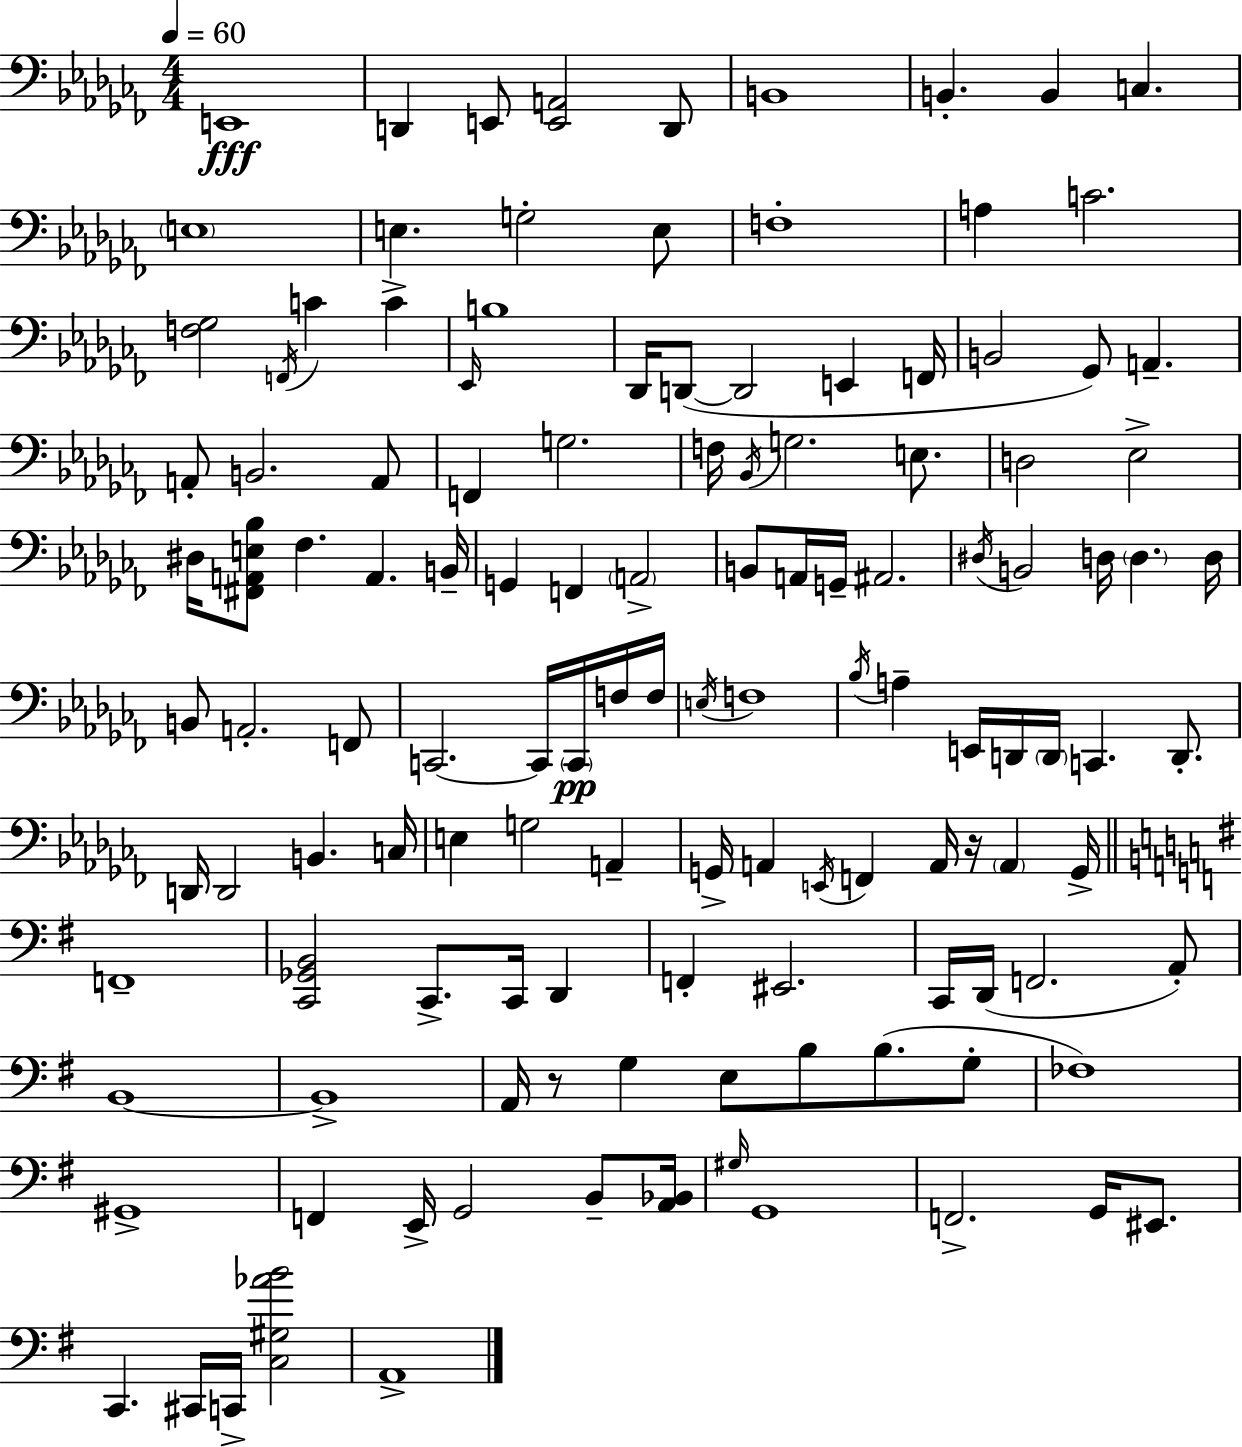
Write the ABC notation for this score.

X:1
T:
M:4/4
L:1/8
Q:1/4=60
K:Abm clef=bass
!fff!=E,,8 | =D,,2 =E,, [=E,,=A,,]4 =D,, | =B,,8 | .=B,,3 =B,,2 =C,3 |
=E,8 | =E,3 .=G,4 =E, | .=F,8 | =A,2 =C6 |
[=F,G,]4 {/=F,,/2} =C2 !accent!=C2 | {E,,/2} =B,8 | D,,/2 (=D,,- =D,,4 =E,,2 =F,,/2 | =B,,4 G,,) !tenuto!=A,,3 |
.=A,, =B,,6 =A,, | =F,,2 =G,6 | =F,/2 {/B,,/2} =G,6 =E,3/2 | =D,4 !accent!E,4 |
^D,/2 [^F,,=A,,=E,B,] _F,3 =A,,3 !tenuto!=B,,/2 | =G,,2 =F,,2 !accent!=A,,4 | =B,, =A,,/2 !tenuto!=G,,/2 ^A,,6 | {/^D,/2} =B,,4 =D,/2 =D,3 =D,/2 |
=B,, .=A,,6 =F,, | =C,,6- =C,,/2 !pp!=C,,/2 =F,/2 =F,/2 | {/=E,/2} =F,8 | {/B,/2} !tenuto!=A,2 =E,,/2 =D,,/2 =D,,/2 =C,,3 .=D,,3/2 |
=D,,/2 =D,,4 =B,,3 =C,/2 | =E,2 =G,4 !tenuto!=A,,2 | !accent!=G,,/2 =A,,2 {/=E,,/2} =F,,2 =A,,/2 z/2 =A,,2 !accent!=G,,/2 ||
K:Em clef=bass
!tenuto!=F,,8 | [C,,_G,,B,,]4 !accent!C,,3/2 C,,/2 D,,2 | .=F,,2 ^E,,6 | C,,/2 (D,,/2 =F,,6 .A,,) |
B,,8- | !accent!B,,8 | A,,/2 z G,2 E, B, (B,3/2 .G, | _F,8) |
!accent!^G,,8 | =F,,2 !accent!E,,/2 G,,4 !tenuto!B,, [A,,_B,,]/2 | {^G,/2} =G,,8 | !accent!=F,,6 G,,/2 ^E,,3/2 |
C,,3 ^C,,/2 !accent!=C,,/2 [=C,^G,_AB]4 | !accent!A,,8 |]